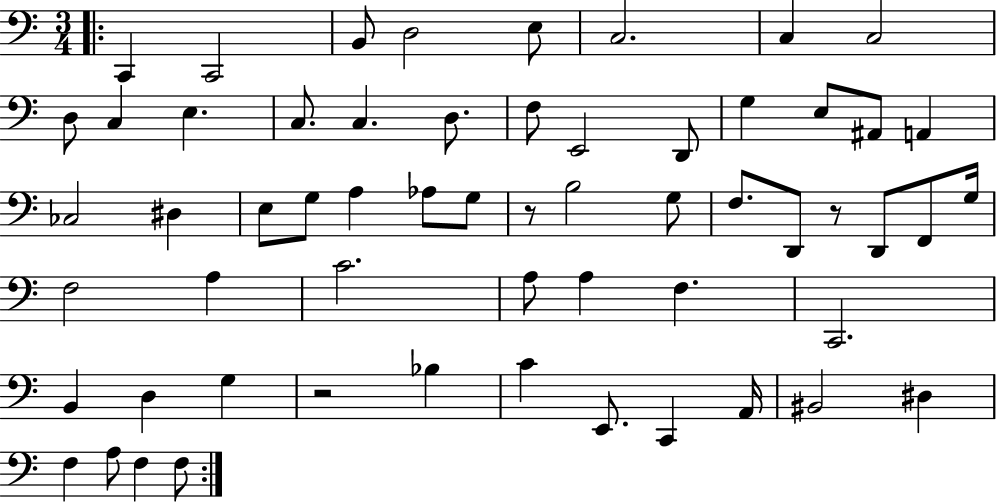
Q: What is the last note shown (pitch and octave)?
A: F3